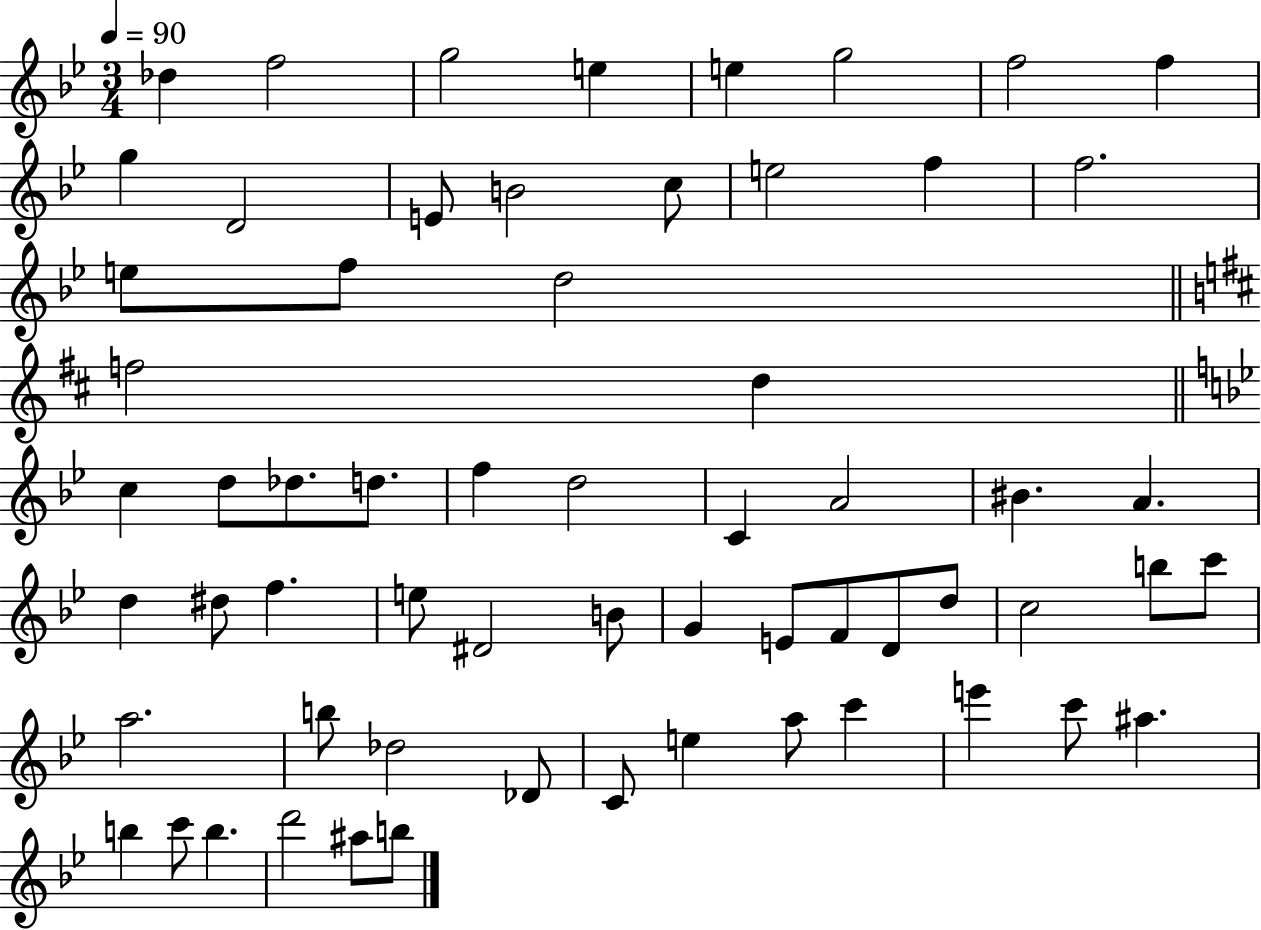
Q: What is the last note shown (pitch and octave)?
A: B5